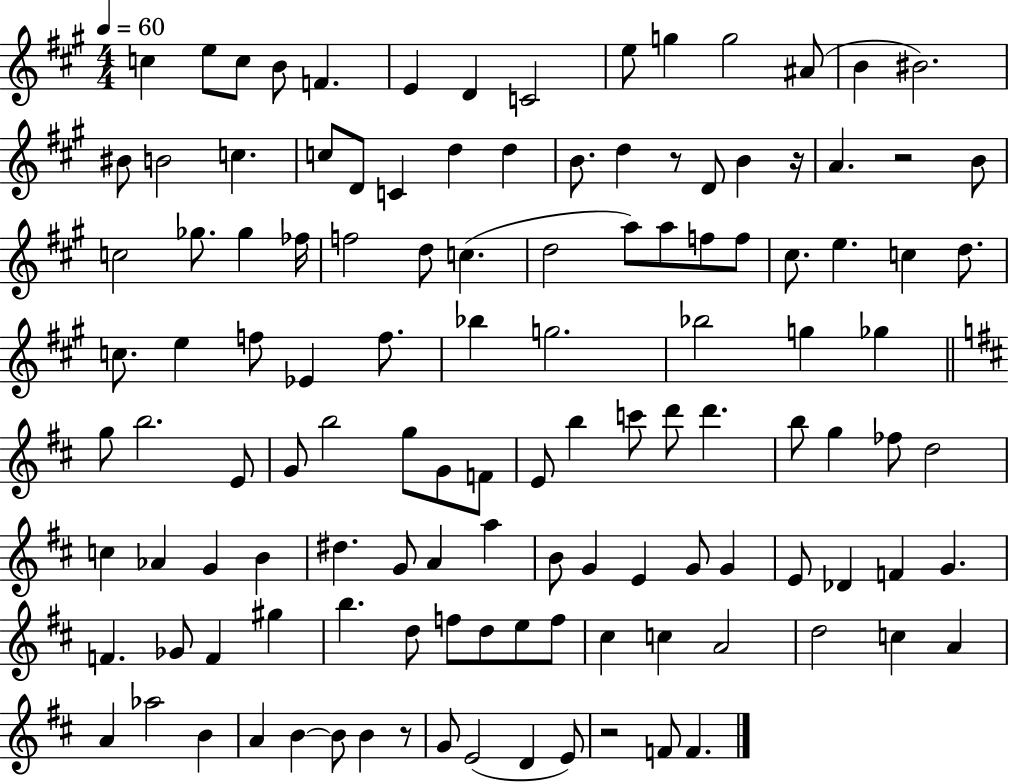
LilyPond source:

{
  \clef treble
  \numericTimeSignature
  \time 4/4
  \key a \major
  \tempo 4 = 60
  c''4 e''8 c''8 b'8 f'4. | e'4 d'4 c'2 | e''8 g''4 g''2 ais'8( | b'4 bis'2.) | \break bis'8 b'2 c''4. | c''8 d'8 c'4 d''4 d''4 | b'8. d''4 r8 d'8 b'4 r16 | a'4. r2 b'8 | \break c''2 ges''8. ges''4 fes''16 | f''2 d''8 c''4.( | d''2 a''8) a''8 f''8 f''8 | cis''8. e''4. c''4 d''8. | \break c''8. e''4 f''8 ees'4 f''8. | bes''4 g''2. | bes''2 g''4 ges''4 | \bar "||" \break \key d \major g''8 b''2. e'8 | g'8 b''2 g''8 g'8 f'8 | e'8 b''4 c'''8 d'''8 d'''4. | b''8 g''4 fes''8 d''2 | \break c''4 aes'4 g'4 b'4 | dis''4. g'8 a'4 a''4 | b'8 g'4 e'4 g'8 g'4 | e'8 des'4 f'4 g'4. | \break f'4. ges'8 f'4 gis''4 | b''4. d''8 f''8 d''8 e''8 f''8 | cis''4 c''4 a'2 | d''2 c''4 a'4 | \break a'4 aes''2 b'4 | a'4 b'4~ b'8 b'4 r8 | g'8 e'2( d'4 e'8) | r2 f'8 f'4. | \break \bar "|."
}